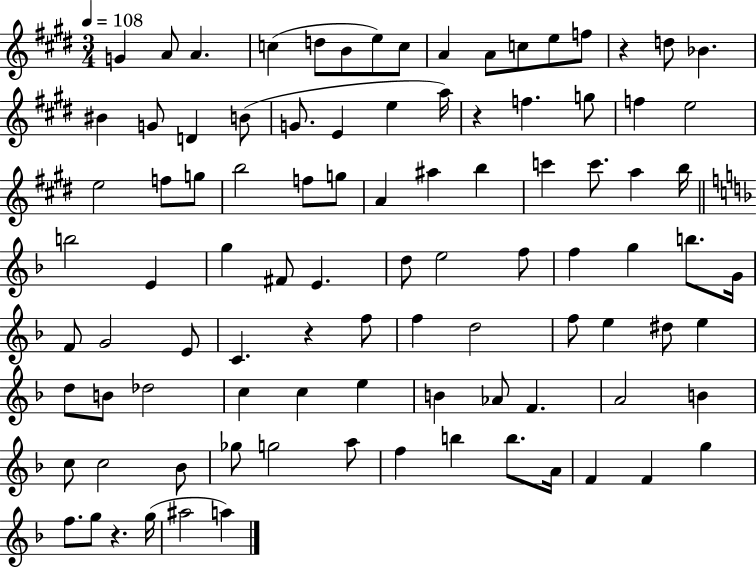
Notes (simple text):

G4/q A4/e A4/q. C5/q D5/e B4/e E5/e C5/e A4/q A4/e C5/e E5/e F5/e R/q D5/e Bb4/q. B#4/q G4/e D4/q B4/e G4/e. E4/q E5/q A5/s R/q F5/q. G5/e F5/q E5/h E5/h F5/e G5/e B5/h F5/e G5/e A4/q A#5/q B5/q C6/q C6/e. A5/q B5/s B5/h E4/q G5/q F#4/e E4/q. D5/e E5/h F5/e F5/q G5/q B5/e. G4/s F4/e G4/h E4/e C4/q. R/q F5/e F5/q D5/h F5/e E5/q D#5/e E5/q D5/e B4/e Db5/h C5/q C5/q E5/q B4/q Ab4/e F4/q. A4/h B4/q C5/e C5/h Bb4/e Gb5/e G5/h A5/e F5/q B5/q B5/e. A4/s F4/q F4/q G5/q F5/e. G5/e R/q. G5/s A#5/h A5/q